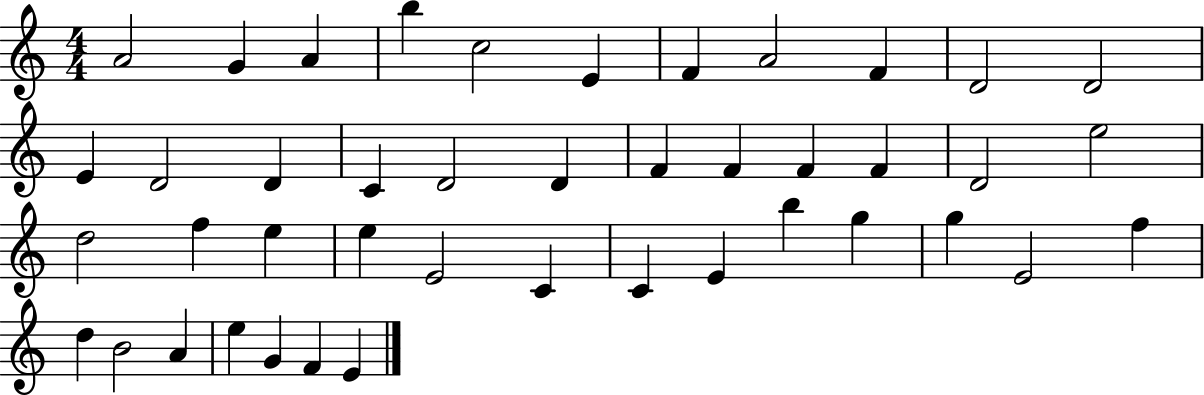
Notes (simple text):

A4/h G4/q A4/q B5/q C5/h E4/q F4/q A4/h F4/q D4/h D4/h E4/q D4/h D4/q C4/q D4/h D4/q F4/q F4/q F4/q F4/q D4/h E5/h D5/h F5/q E5/q E5/q E4/h C4/q C4/q E4/q B5/q G5/q G5/q E4/h F5/q D5/q B4/h A4/q E5/q G4/q F4/q E4/q